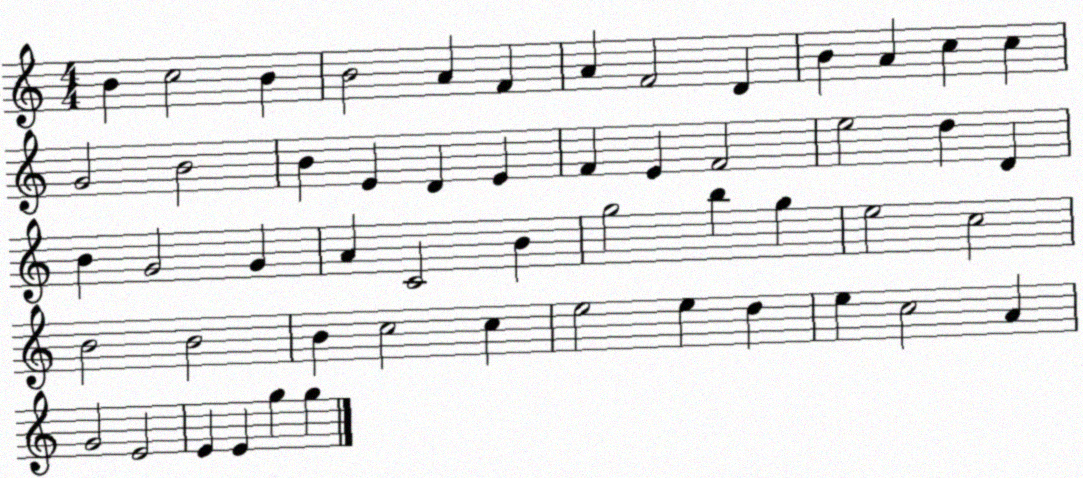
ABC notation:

X:1
T:
M:4/4
L:1/8
K:C
B2 c4 B2 | B4 A2 F2 | A2 F4 D2 | B2 A2 c2 c2 |
G4 B4 | B2 E2 D2 E2 | F2 E2 F4 | e4 d2 D2 |
B2 G4 G2 | A2 C4 B2 | g4 b2 g2 | e4 c4 |
B4 B4 | B2 c4 c2 | e4 e2 d2 | e2 c4 A2 |
G4 E4 | E2 E2 g2 g2 |]